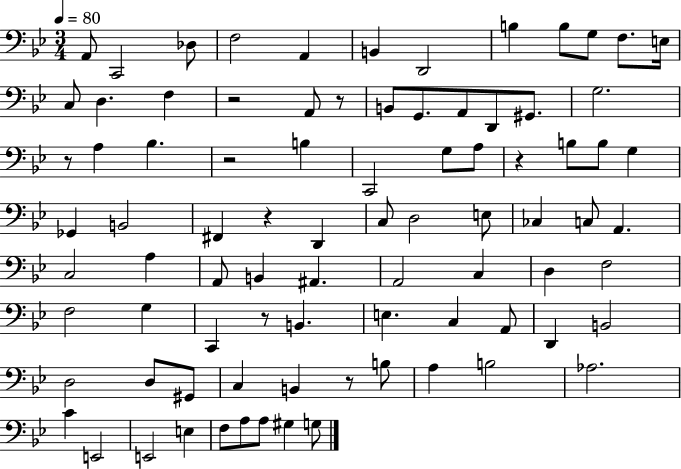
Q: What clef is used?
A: bass